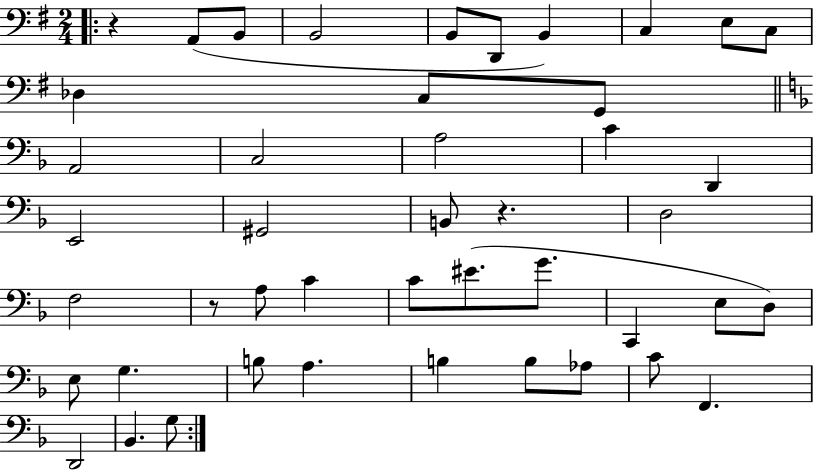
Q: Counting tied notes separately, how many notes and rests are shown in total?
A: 45